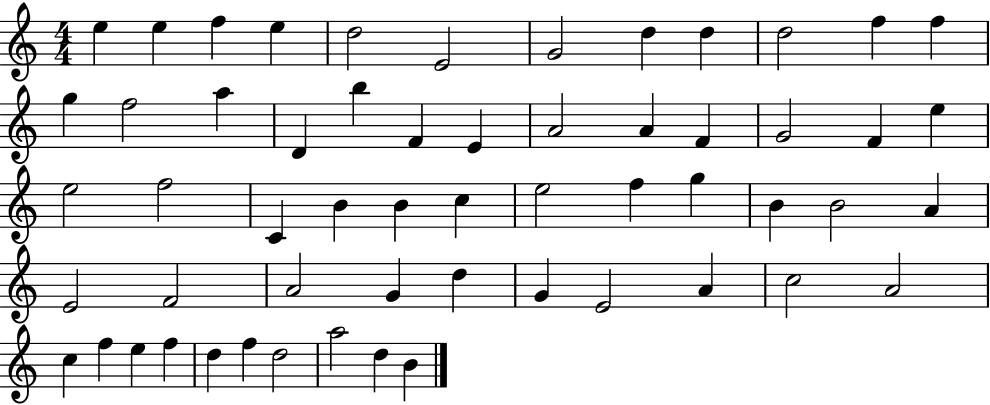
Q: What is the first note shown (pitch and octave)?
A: E5